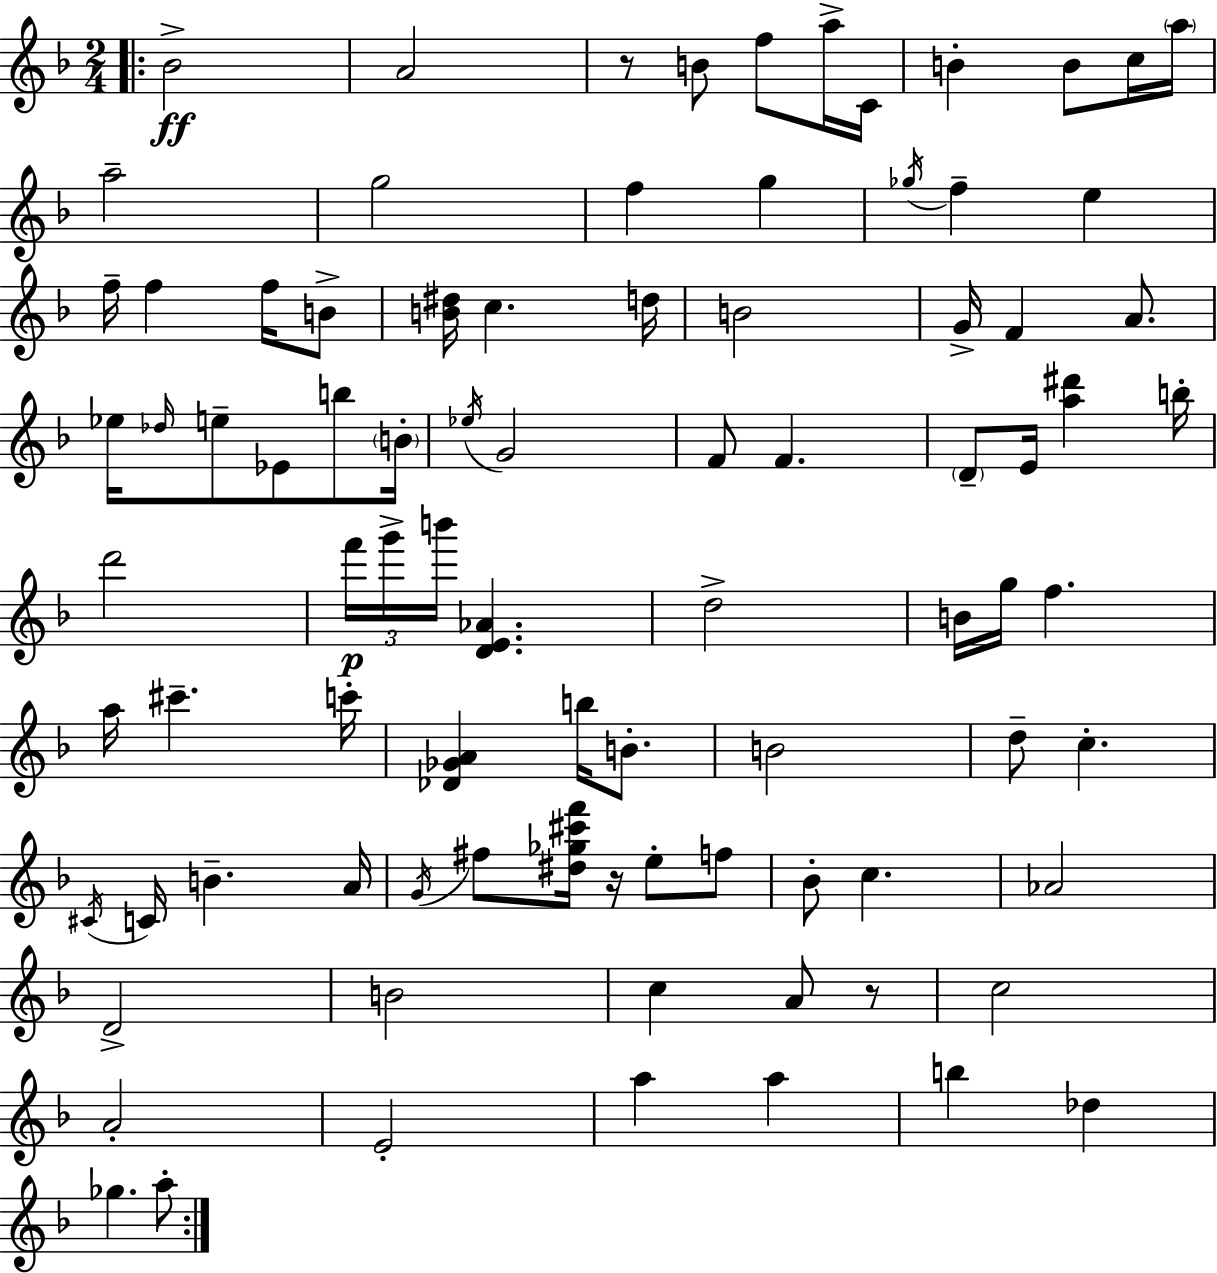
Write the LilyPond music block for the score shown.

{
  \clef treble
  \numericTimeSignature
  \time 2/4
  \key d \minor
  \repeat volta 2 { \bar ".|:" bes'2->\ff | a'2 | r8 b'8 f''8 a''16-> c'16 | b'4-. b'8 c''16 \parenthesize a''16 | \break a''2-- | g''2 | f''4 g''4 | \acciaccatura { ges''16 } f''4-- e''4 | \break f''16-- f''4 f''16 b'8-> | <b' dis''>16 c''4. d''16 | b'2 | g'16-> f'4 a'8. | \break ees''16 \grace { des''16 } e''8-- ees'8 b''8 \parenthesize b'16-. | \acciaccatura { ees''16 } g'2 | f'8 f'4. | \parenthesize d'8-- e'16 <a'' dis'''>4 b''16-. | \break d'''2 | \tuplet 3/2 { f'''16\p g'''16-> b'''16 } <d' e' aes'>4. | d''2-> | b'16 g''16 f''4. | \break a''16 cis'''4.-- c'''16-. | <des' ges' a'>4 b''16 b'8.-. | b'2 | d''8-- c''4.-. | \break \acciaccatura { cis'16 } c'16 b'4.-- a'16 | \acciaccatura { g'16 } fis''8 <dis'' ges'' cis''' f'''>16 r16 e''8-. f''8 | bes'8-. c''4. | aes'2 | \break d'2-> | b'2 | c''4 a'8 r8 | c''2 | \break a'2-. | e'2-. | a''4 a''4 | b''4 des''4 | \break ges''4. a''8-. | }
}